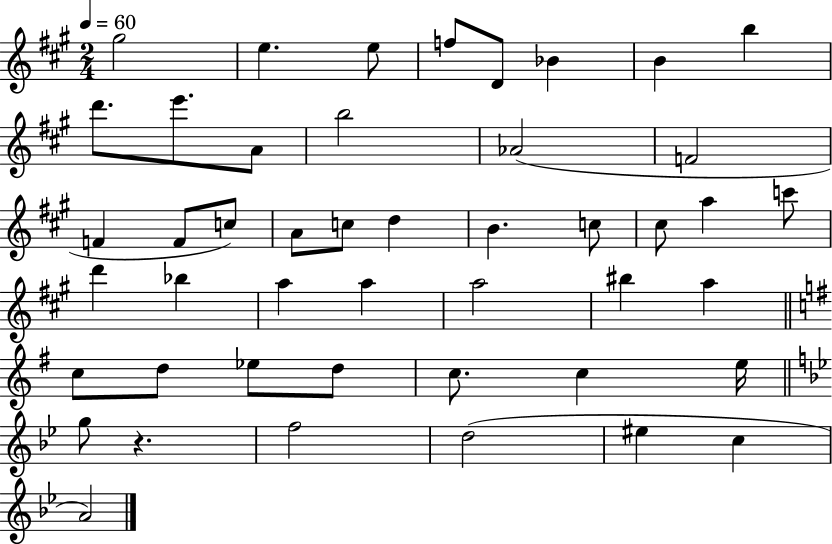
G#5/h E5/q. E5/e F5/e D4/e Bb4/q B4/q B5/q D6/e. E6/e. A4/e B5/h Ab4/h F4/h F4/q F4/e C5/e A4/e C5/e D5/q B4/q. C5/e C#5/e A5/q C6/e D6/q Bb5/q A5/q A5/q A5/h B#5/q A5/q C5/e D5/e Eb5/e D5/e C5/e. C5/q E5/s G5/e R/q. F5/h D5/h E#5/q C5/q A4/h